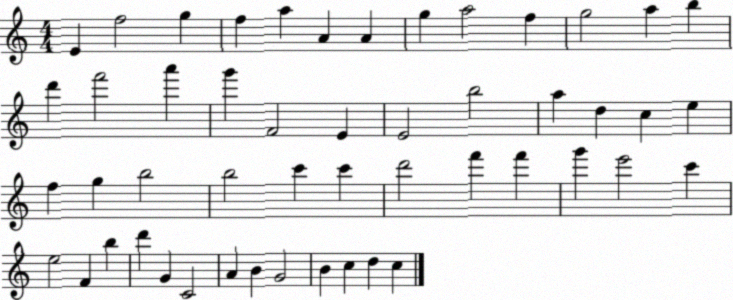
X:1
T:
M:4/4
L:1/8
K:C
E2 f4 g2 | f2 a2 A2 A2 | g2 a4 f2 | g4 a2 b2 |
d'2 f'4 a'2 | g'2 F4 E2 | E4 b4 | a2 d2 c2 e2 |
f2 g2 b4 | b4 c'2 c'2 | d'4 f'2 f'2 | g'2 e'4 c'2 |
e4 F2 b2 | d'2 G2 C4 | A2 B2 G4 | B2 c2 d2 c2 |]